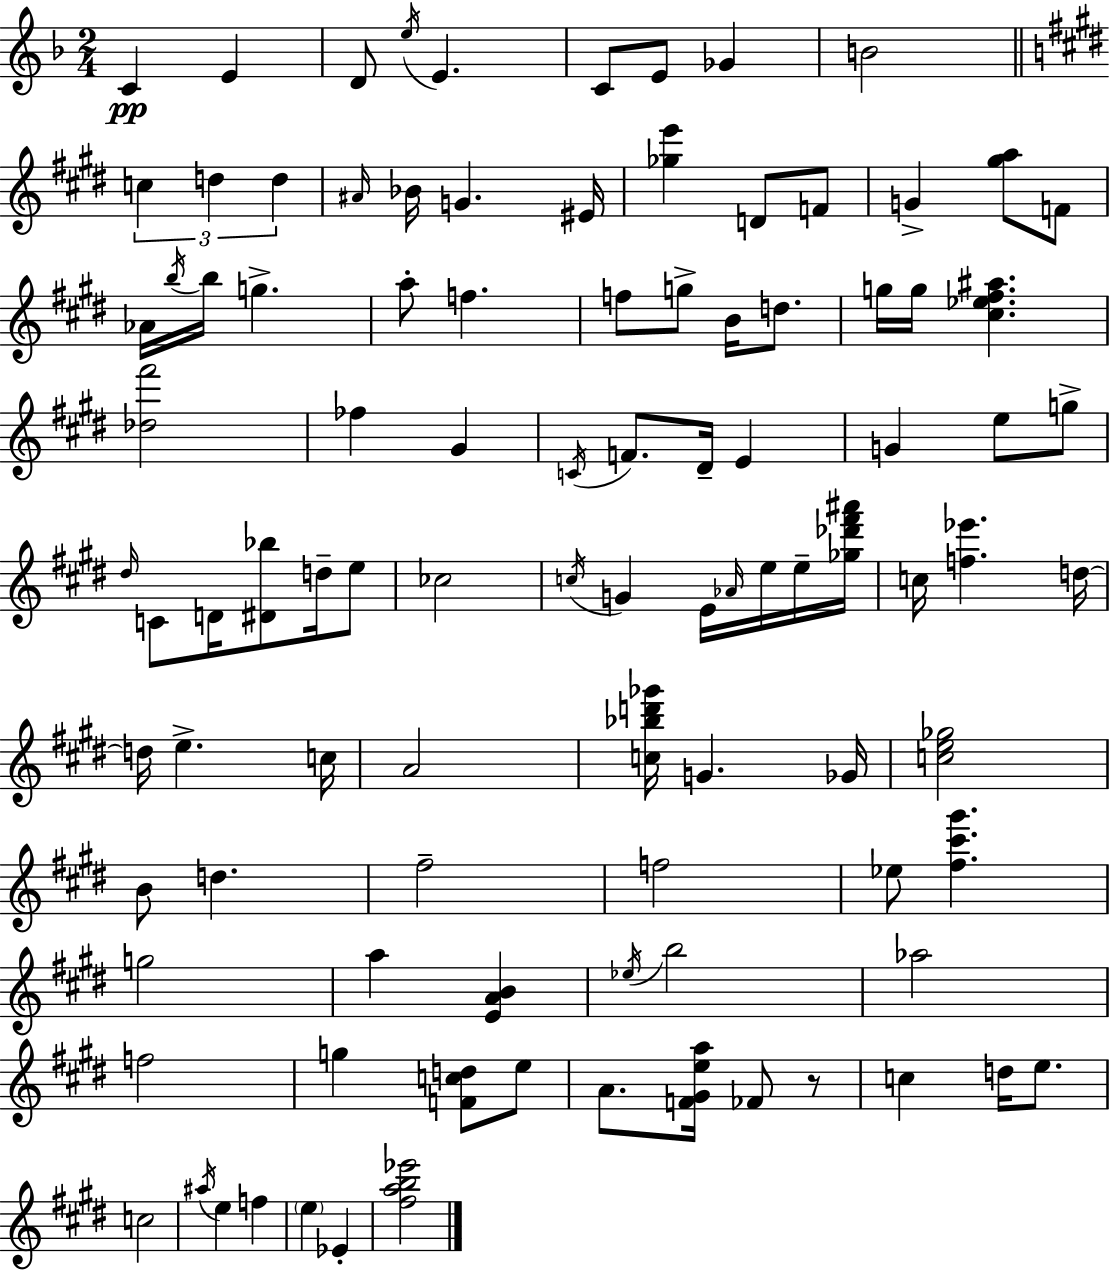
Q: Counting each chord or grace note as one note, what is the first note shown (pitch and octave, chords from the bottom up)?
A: C4